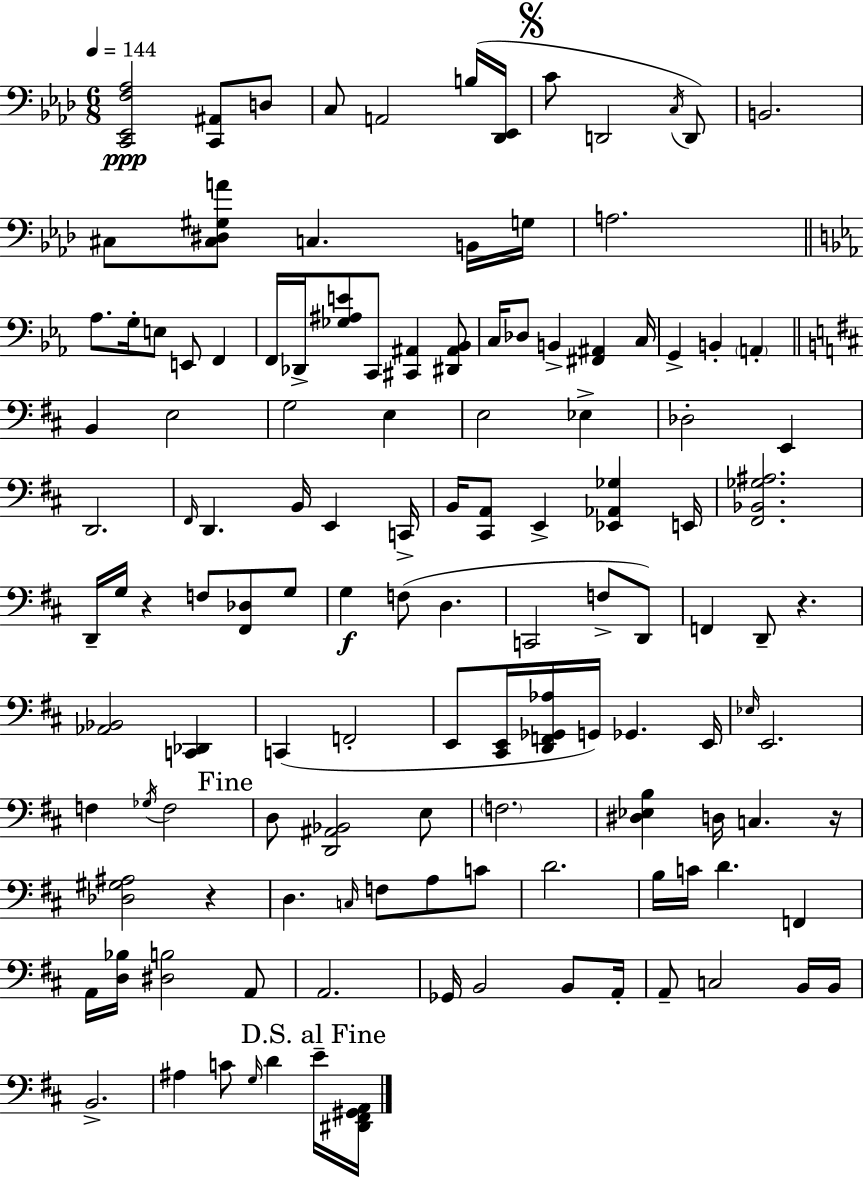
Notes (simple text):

[C2,Eb2,F3,Ab3]/h [C2,A#2]/e D3/e C3/e A2/h B3/s [Db2,Eb2]/s C4/e D2/h {C3/s} D2/e B2/h. C#3/e [C#3,D#3,G#3,A4]/e C3/q. B2/s G3/s A3/h. Ab3/e. G3/s E3/e E2/e F2/q F2/s Db2/s [Gb3,A#3,E4]/e C2/e [C#2,A#2]/q [D#2,A#2,Bb2]/e C3/s Db3/e B2/q [F#2,A#2]/q C3/s G2/q B2/q A2/q B2/q E3/h G3/h E3/q E3/h Eb3/q Db3/h E2/q D2/h. {F#2/s} D2/q. B2/s E2/q C2/s B2/s [C#2,A2]/e E2/q [Eb2,Ab2,Gb3]/q E2/s [F#2,Bb2,Gb3,A#3]/h. D2/s G3/s R/q F3/e [F#2,Db3]/e G3/e G3/q F3/e D3/q. C2/h F3/e D2/e F2/q D2/e R/q. [Ab2,Bb2]/h [C2,Db2]/q C2/q F2/h E2/e [C#2,E2]/s [D2,F2,Gb2,Ab3]/s G2/s Gb2/q. E2/s {Eb3/s} E2/h. F3/q {Gb3/s} F3/h D3/e [D2,A#2,Bb2]/h E3/e F3/h. [D#3,Eb3,B3]/q D3/s C3/q. R/s [Db3,G#3,A#3]/h R/q D3/q. {C3/s} F3/e A3/e C4/e D4/h. B3/s C4/s D4/q. F2/q A2/s [D3,Bb3]/s [D#3,B3]/h A2/e A2/h. Gb2/s B2/h B2/e A2/s A2/e C3/h B2/s B2/s B2/h. A#3/q C4/e {G3/s} D4/q E4/s [D#2,F#2,G#2,A2]/s